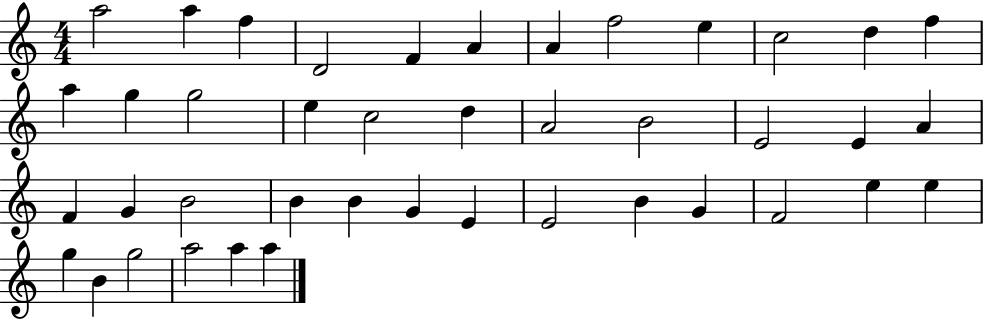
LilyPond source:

{
  \clef treble
  \numericTimeSignature
  \time 4/4
  \key c \major
  a''2 a''4 f''4 | d'2 f'4 a'4 | a'4 f''2 e''4 | c''2 d''4 f''4 | \break a''4 g''4 g''2 | e''4 c''2 d''4 | a'2 b'2 | e'2 e'4 a'4 | \break f'4 g'4 b'2 | b'4 b'4 g'4 e'4 | e'2 b'4 g'4 | f'2 e''4 e''4 | \break g''4 b'4 g''2 | a''2 a''4 a''4 | \bar "|."
}